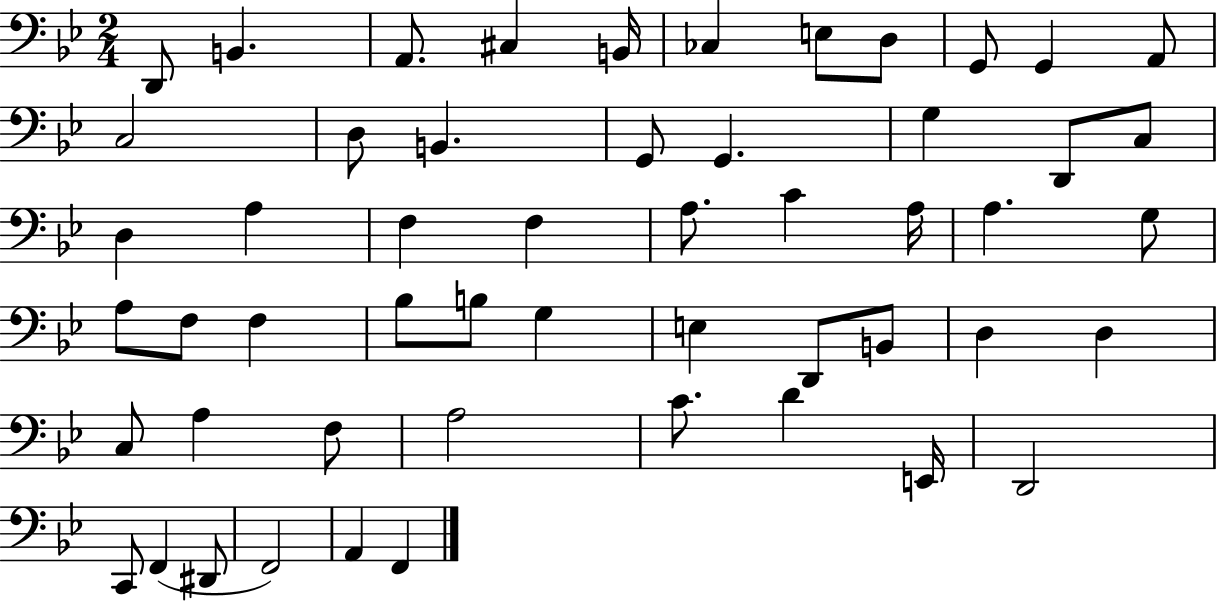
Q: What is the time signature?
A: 2/4